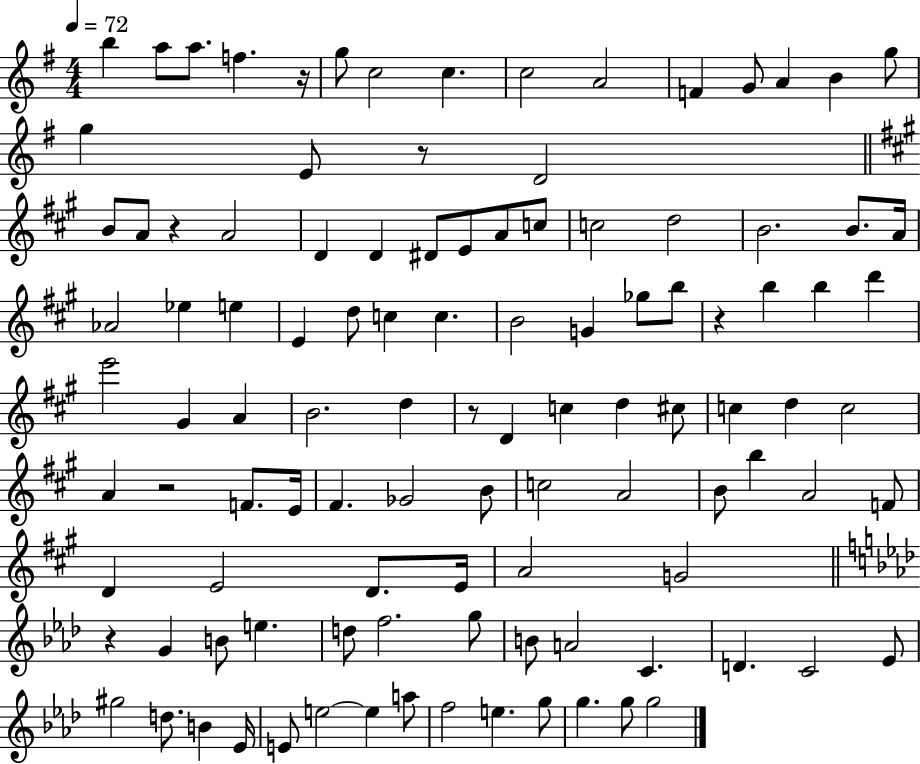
{
  \clef treble
  \numericTimeSignature
  \time 4/4
  \key g \major
  \tempo 4 = 72
  b''4 a''8 a''8. f''4. r16 | g''8 c''2 c''4. | c''2 a'2 | f'4 g'8 a'4 b'4 g''8 | \break g''4 e'8 r8 d'2 | \bar "||" \break \key a \major b'8 a'8 r4 a'2 | d'4 d'4 dis'8 e'8 a'8 c''8 | c''2 d''2 | b'2. b'8. a'16 | \break aes'2 ees''4 e''4 | e'4 d''8 c''4 c''4. | b'2 g'4 ges''8 b''8 | r4 b''4 b''4 d'''4 | \break e'''2 gis'4 a'4 | b'2. d''4 | r8 d'4 c''4 d''4 cis''8 | c''4 d''4 c''2 | \break a'4 r2 f'8. e'16 | fis'4. ges'2 b'8 | c''2 a'2 | b'8 b''4 a'2 f'8 | \break d'4 e'2 d'8. e'16 | a'2 g'2 | \bar "||" \break \key f \minor r4 g'4 b'8 e''4. | d''8 f''2. g''8 | b'8 a'2 c'4. | d'4. c'2 ees'8 | \break gis''2 d''8. b'4 ees'16 | e'8 e''2~ e''4 a''8 | f''2 e''4. g''8 | g''4. g''8 g''2 | \break \bar "|."
}